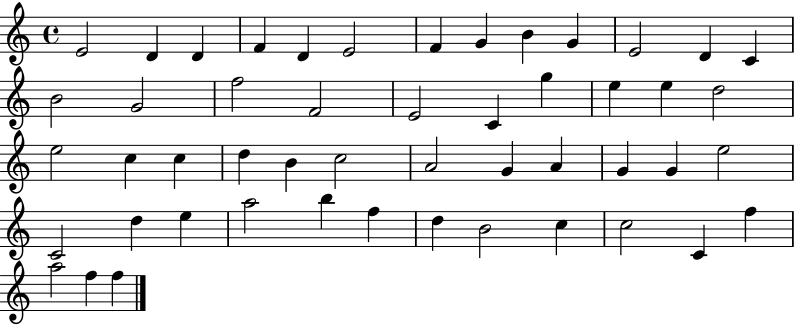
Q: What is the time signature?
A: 4/4